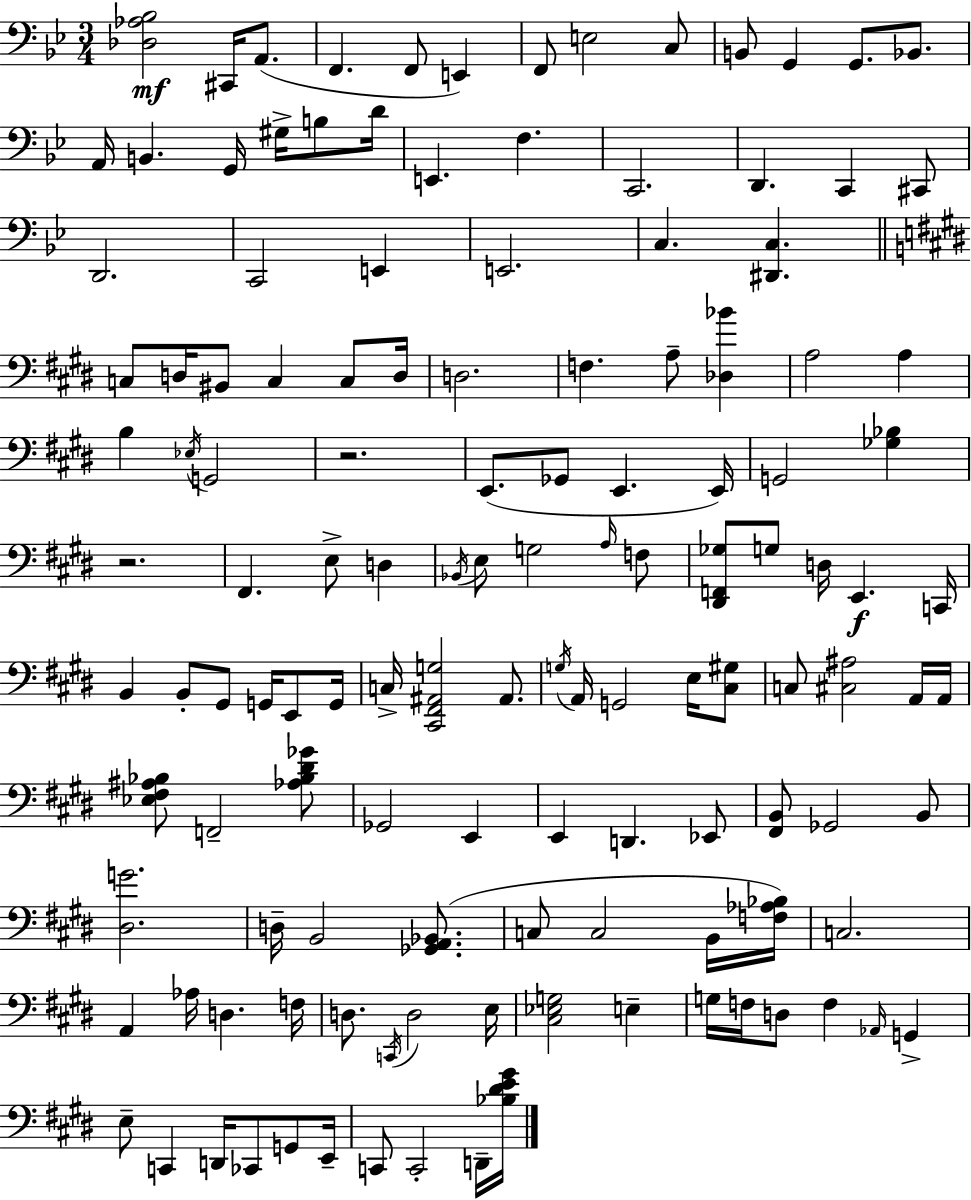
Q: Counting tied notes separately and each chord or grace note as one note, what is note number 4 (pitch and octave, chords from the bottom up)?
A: F2